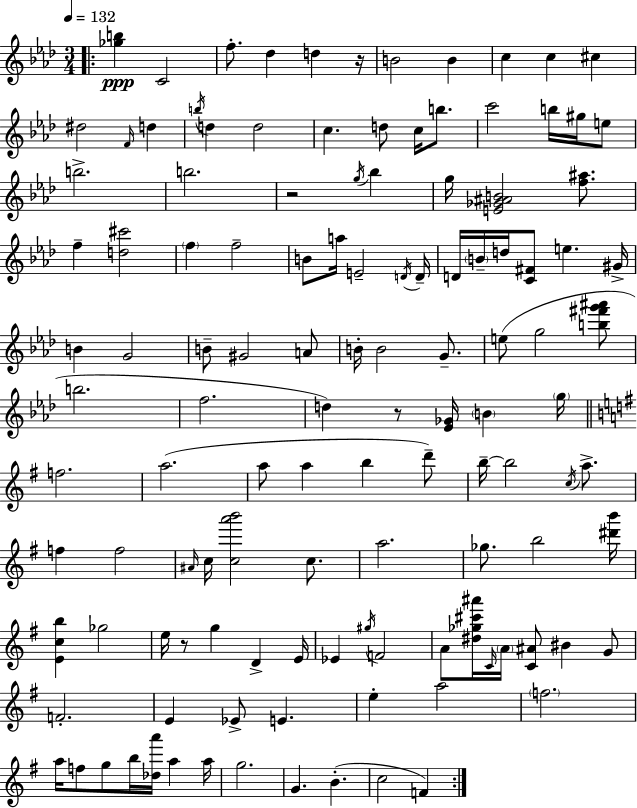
{
  \clef treble
  \numericTimeSignature
  \time 3/4
  \key f \minor
  \tempo 4 = 132
  \repeat volta 2 { \bar ".|:" <ges'' b''>4\ppp c'2 | f''8.-. des''4 d''4 r16 | b'2 b'4 | c''4 c''4 cis''4 | \break dis''2 \grace { f'16 } d''4 | \acciaccatura { b''16 } d''4 d''2 | c''4. d''8 c''16 b''8. | c'''2 b''16 gis''16 e''8 | \break b''2.-> | b''2. | r2 \acciaccatura { g''16 } bes''4 | g''16 <e' ges' ais' b'>2 <f'' ais''>8. | \break f''4-- <d'' cis'''>2 | \parenthesize f''4 f''2-- | b'8 a''16 e'2-- \acciaccatura { d'16 } d'16-- | d'16 \parenthesize b'16-- d''16 <c' fis'>8 e''4. gis'16-> | \break b'4 g'2 | b'8-- gis'2 a'8 | b'16-. b'2 g'8.-- | e''8( g''2 <b'' fis''' g''' ais'''>8 | \break b''2. | f''2. | d''4) r8 <ees' ges'>16 \parenthesize b'4 \parenthesize g''16 | \bar "||" \break \key g \major f''2. | a''2.( | a''8 a''4 b''4 d'''8--) | b''16--~ b''2 \acciaccatura { c''16 } a''8.-> | \break f''4 f''2 | \grace { ais'16 } c''16 <c'' a''' b'''>2 c''8. | a''2. | ges''8. b''2 <dis''' b'''>16 | \break <e' c'' b''>4 ges''2 | e''16 r8 g''4 d'4-> e'16 | ees'4 \acciaccatura { gis''16 } f'2 | a'8 <dis'' ges'' cis''' ais'''>16 \grace { c'16 } \parenthesize a'16 <c' ais'>8 bis'4 g'8 | \break f'2.-. | e'4 ees'8-> e'4. | e''4-. a''2 | \parenthesize f''2. | \break a''16 f''8 g''8 b''16 <des'' a'''>16 a''4 a''16 | g''2. | g'4. b'4.-.( | c''2 f'4) | \break }
}